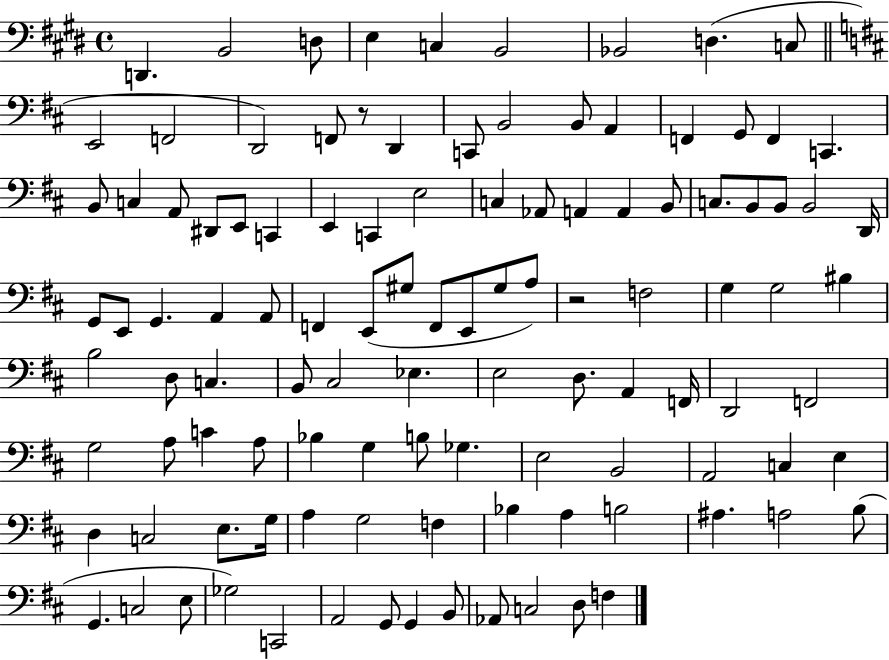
X:1
T:
M:C
L:1/8
K:E clef=bass
=D,,3 B,,4 =D, | E,2 =C,2 B,,4 | _B,,4 (=D,3 =C, ||
K:D clef=bass
E,,4 =F,,4 | D,,4) =F,, z D,,2 | =C,, B,,4 B,, A,,2 | =F,,2 G,, =F,,2 =C,,3 |
B,, =C,2 A,, ^D,, E,, =C,,2 | E,,2 =C,,2 E,4 | =C,2 _A,, =A,,2 =A,,2 B,, | =C,3/2 B,, B,, B,,4 D,,/2 |
G,, E,, G,,3 A,,2 A,, | =F,,2 (E,, ^G, =F,, E,, ^G, A,) | z4 =F,4 | G,2 G,4 ^B,2 |
B,4 D, =C,3 | B,, C,4 _E,3 | E,4 D,3/2 A,,2 =F,,/2 | D,,4 =F,,4 |
G,4 A, =C2 A, | _B,2 G,2 =B, _G,3 | E,4 B,,4 | A,,4 =C,2 E,2 |
D,2 =C,4 E,3/2 G,/2 | A,2 G,4 =F,2 | _B,2 A,2 =B,4 | ^A,3 =A,4 (B, |
G,,3 =C,4 E, | _G,4) =C,,4 | A,,4 G,, G,,2 B,, | _A,, =C,4 D, =F,2 |]